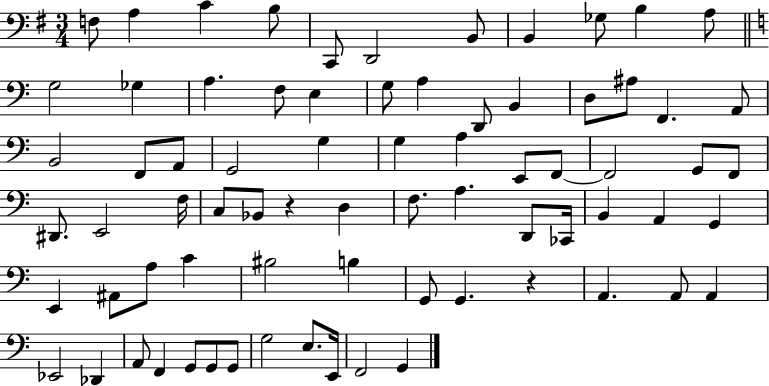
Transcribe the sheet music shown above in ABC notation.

X:1
T:
M:3/4
L:1/8
K:G clef=bass
=F, A,2 C2 B, | C,, D,,4 B,, | B,,2 _G, B,2 A, ||
K:Am clef=bass
G,4 _G,2 | A,3 F, E,2 | G, A,2 D,, B,,2 | D, ^A, F,,3 =A,, |
B,,4 F,, A,, | G,,4 G,2 | G,2 A,2 E,, F,,- | F,,4 G,, F,, |
^D,,3/2 E,,4 F,/2 | C, _B,, z2 D,2 | F,3/2 A,3 D,, _C,,/2 | B,,2 A,,2 G,,2 |
E,,2 ^A,, =A, C2 | ^B,4 =B,2 | G,, G,,3 z2 | A,,3 A,, A,,2 |
_E,,4 _D,,2 | A,, F,,2 G,, G,, G,, | G,4 E,3/2 E,,/2 | F,,4 G,,2 |]